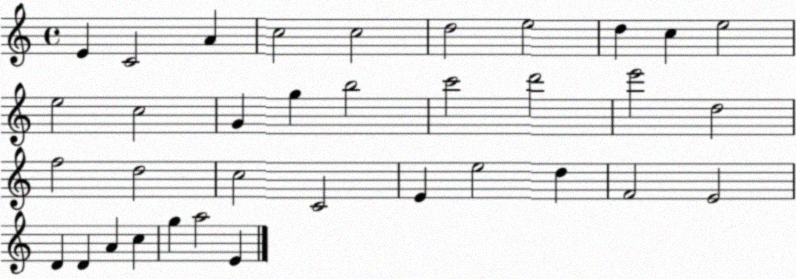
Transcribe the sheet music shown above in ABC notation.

X:1
T:
M:C
L:1/8
K:C
E2 C4 A2 | c4 c4 | d4 e4 | d2 c2 e4 |
e4 c4 | G2 g2 b4 | c'4 d'4 | e'4 d4 |
f4 d4 | c4 C4 | E2 e4 d2 | F4 E4 |
D2 D2 A2 c2 | g2 a4 E2 |]